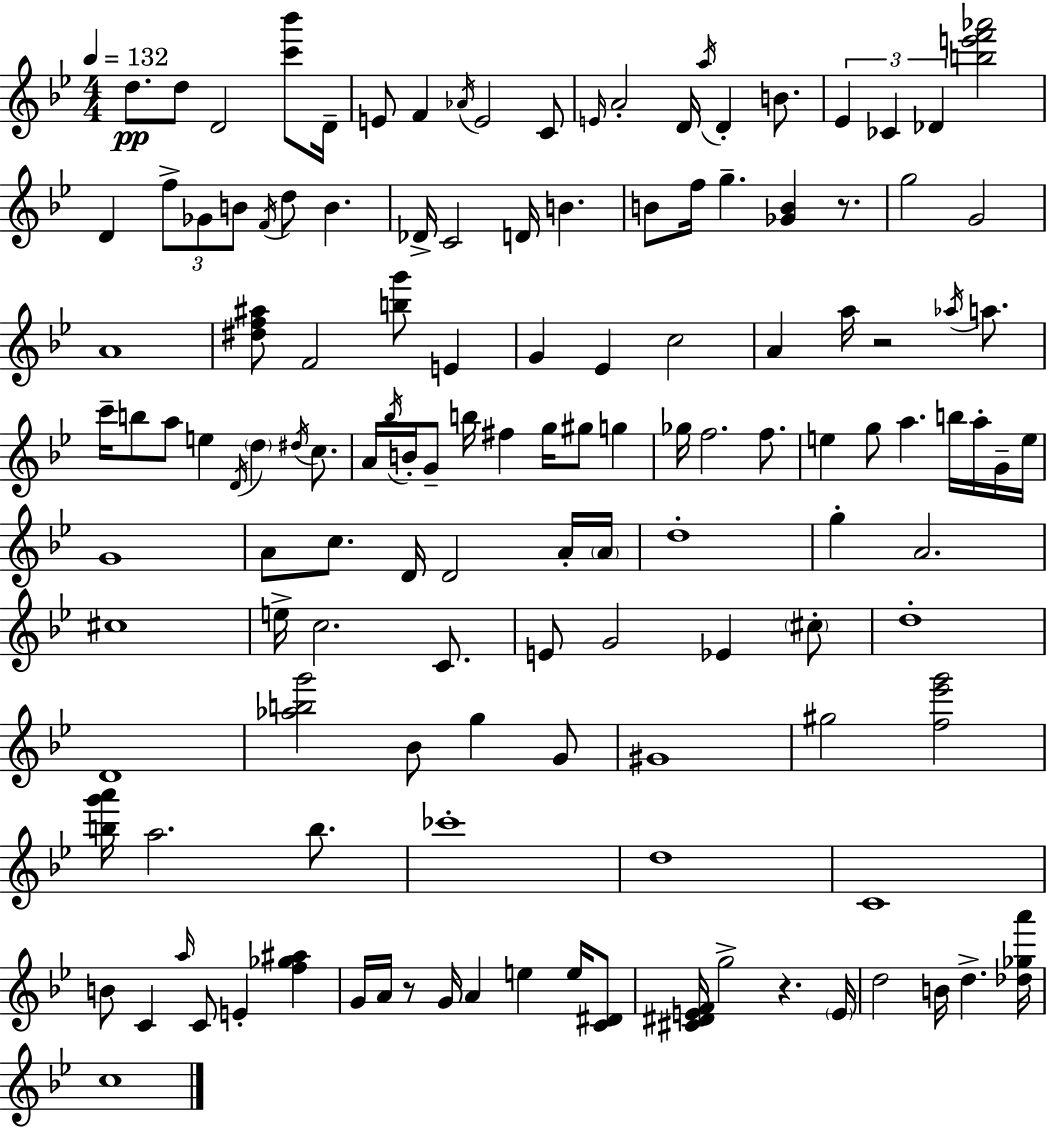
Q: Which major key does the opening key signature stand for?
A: Bb major